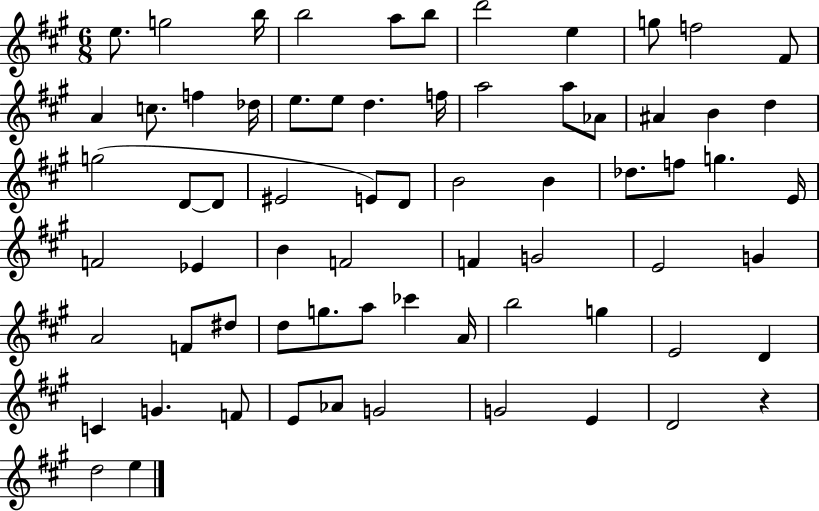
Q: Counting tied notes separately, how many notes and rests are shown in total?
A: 69